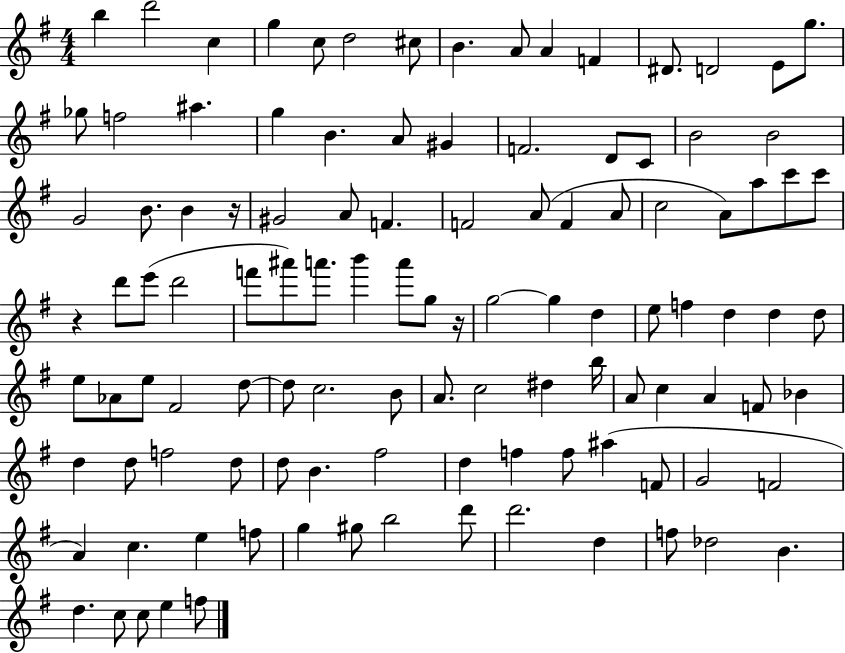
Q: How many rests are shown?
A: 3